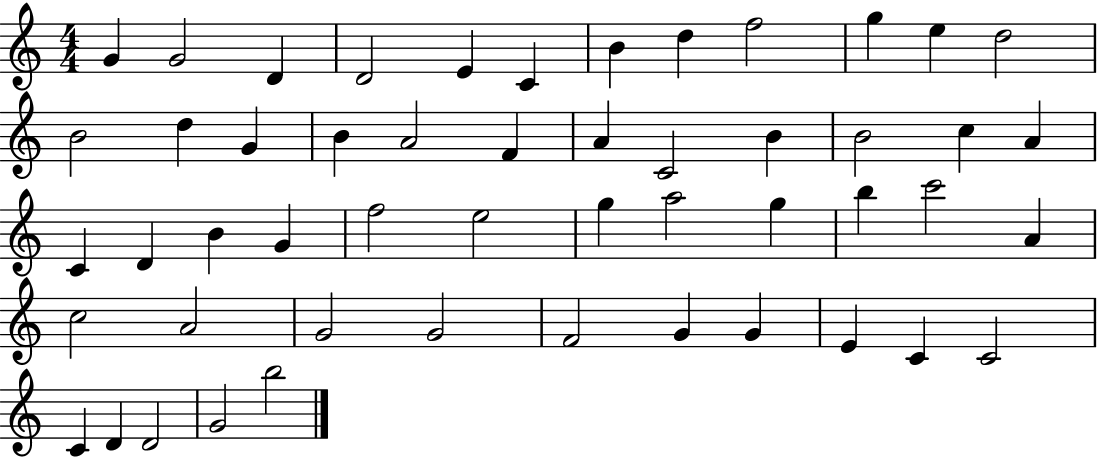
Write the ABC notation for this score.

X:1
T:
M:4/4
L:1/8
K:C
G2 G4 D2 | D4 E2 C2 | B2 d2 f4 | g2 e2 d4 |
B4 d2 G2 | B2 A4 F2 | A2 C4 B2 | B4 c2 A2 |
C2 D2 B2 G2 | f4 e4 | g2 a4 g2 | b2 c'4 A2 |
c4 A4 | G4 G4 | F4 G2 G2 | E2 C2 C4 |
C2 D2 D4 | G4 b4 |]